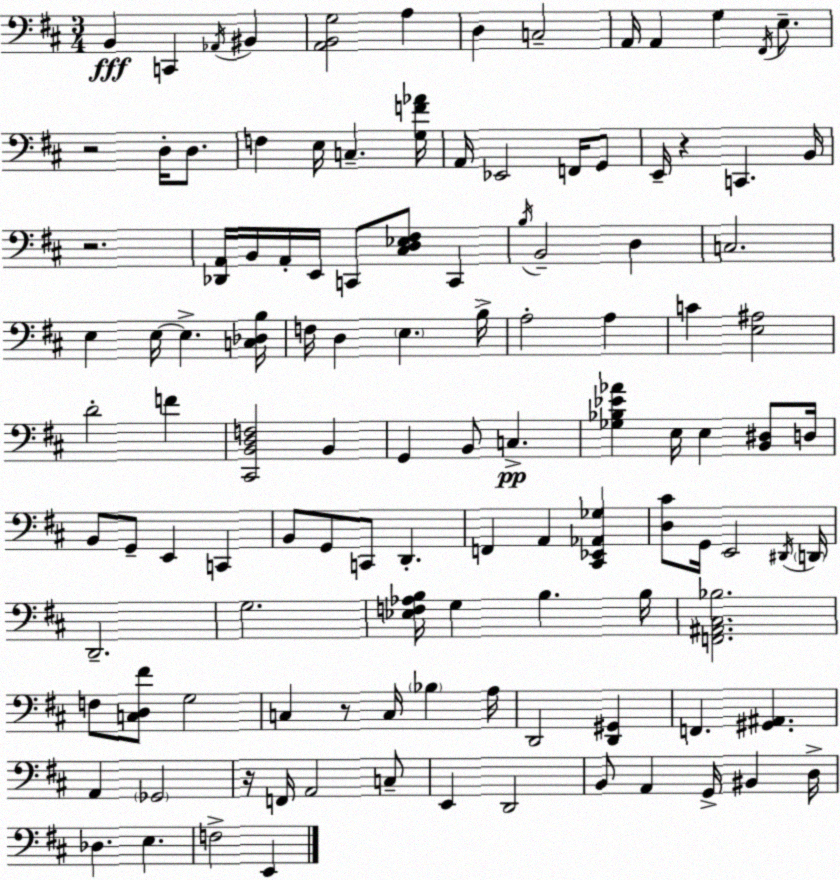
X:1
T:
M:3/4
L:1/8
K:D clef=bass
!fff!B,,2 =C,,2 {/_A,,/2} ^B,,2 | [A,,B,,G,]4 A,2 | D,2 !tenuto!=C,4 | A,,/2 A,,2 G,2 {/F,,/2} !tenuto!E,3/2 |
z4 .D,/2 D,3/2 | =F,2 E,/2 !tenuto!=C,3 [G,=F_A]/2 | A,,/2 _E,,4 =F,,/2 G,, | !tenuto!E,,/2 z2 =C,,3 B,,/2 |
z6 | [_D,,A,,]/2 B,,/2 .A,,/2 E,,/2 =C,, [^C,=D,_E,F,] =C,,2 | {/B,/2} !tenuto!B,,4 D,2 | =C,6 |
E,2 E,/2- !accent!E,3 [=C,_D,B,]/2 | =F,/2 D,2 E,3 !accent!B,/2 | .A,4 A,2 | =C2 [E,^A,]4 |
.D4 =F2 | [C,,B,,D,=F,]4 B,,2 | G,,2 B,, !pp!!accent!=C,3 | [_G,_B,_E_A]2 =E,/2 =E,2 [=B,,^D,] =D,/2 |
B,, !tenuto!G,, E,,2 =C,,2 | B,, G,, =C,, .D,,3 | =F,,2 A,,2 [C,,_E,,_A,,_G,]2 | [D,C] G,,/2 E,,4 {/^D,,/2} =D,,/2 |
!tenuto!D,,6 | G,6 | [_E,=F,_A,B,]/2 G,2 B,3 B,/2 | [=F,,^A,,C,_B,]6 |
=F, [=C,D,^F] G,4 | =C,2 z =C,/2 _B,2 A,/2 | D,,4 [D,,^G,,]2 | =F,,3 [^G,,^A,,]3 |
A,,2 _G,,4 | z/2 =F,,/2 A,,4 !tenuto!=C, | E,,2 D,,4 | B,, A,,2 !accent!G,,/2 ^B,,2 !accent!D,/2 |
_D,3 E,3 | !accent!=F,4 E,,2 |]